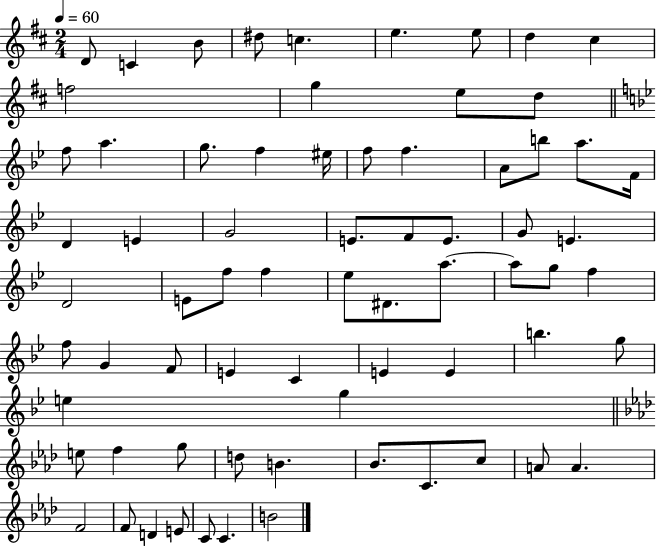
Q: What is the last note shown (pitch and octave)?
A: B4